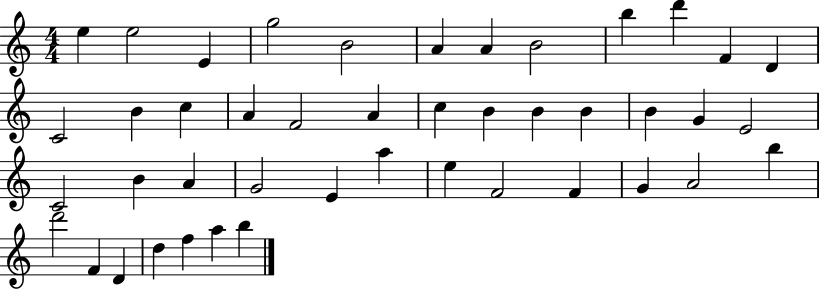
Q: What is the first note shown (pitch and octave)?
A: E5